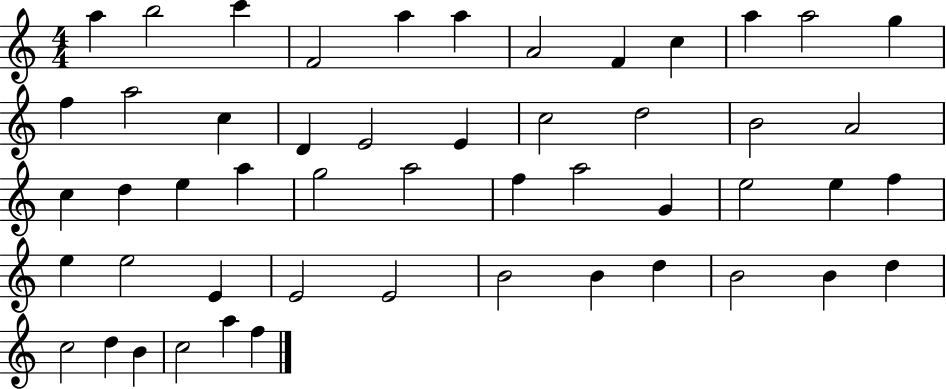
A5/q B5/h C6/q F4/h A5/q A5/q A4/h F4/q C5/q A5/q A5/h G5/q F5/q A5/h C5/q D4/q E4/h E4/q C5/h D5/h B4/h A4/h C5/q D5/q E5/q A5/q G5/h A5/h F5/q A5/h G4/q E5/h E5/q F5/q E5/q E5/h E4/q E4/h E4/h B4/h B4/q D5/q B4/h B4/q D5/q C5/h D5/q B4/q C5/h A5/q F5/q